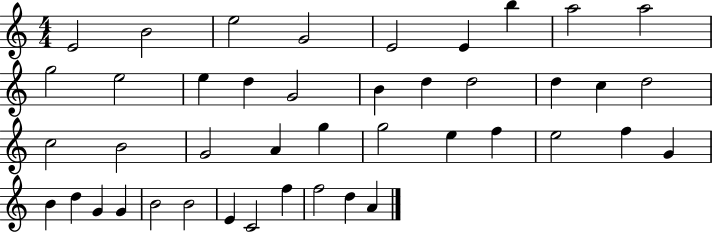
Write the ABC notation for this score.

X:1
T:
M:4/4
L:1/8
K:C
E4 B4 | e4 G4 | E4 E2 b2 | a4 a4 |
g4 e4 | e2 d2 G4 | B2 d2 d4 | d2 c2 d4 |
c4 B4 | G4 A2 g2 | g4 e2 f2 | e4 f2 G2 |
B2 d2 G2 G2 | B4 B4 | E2 C4 f2 | f4 d2 A2 |]